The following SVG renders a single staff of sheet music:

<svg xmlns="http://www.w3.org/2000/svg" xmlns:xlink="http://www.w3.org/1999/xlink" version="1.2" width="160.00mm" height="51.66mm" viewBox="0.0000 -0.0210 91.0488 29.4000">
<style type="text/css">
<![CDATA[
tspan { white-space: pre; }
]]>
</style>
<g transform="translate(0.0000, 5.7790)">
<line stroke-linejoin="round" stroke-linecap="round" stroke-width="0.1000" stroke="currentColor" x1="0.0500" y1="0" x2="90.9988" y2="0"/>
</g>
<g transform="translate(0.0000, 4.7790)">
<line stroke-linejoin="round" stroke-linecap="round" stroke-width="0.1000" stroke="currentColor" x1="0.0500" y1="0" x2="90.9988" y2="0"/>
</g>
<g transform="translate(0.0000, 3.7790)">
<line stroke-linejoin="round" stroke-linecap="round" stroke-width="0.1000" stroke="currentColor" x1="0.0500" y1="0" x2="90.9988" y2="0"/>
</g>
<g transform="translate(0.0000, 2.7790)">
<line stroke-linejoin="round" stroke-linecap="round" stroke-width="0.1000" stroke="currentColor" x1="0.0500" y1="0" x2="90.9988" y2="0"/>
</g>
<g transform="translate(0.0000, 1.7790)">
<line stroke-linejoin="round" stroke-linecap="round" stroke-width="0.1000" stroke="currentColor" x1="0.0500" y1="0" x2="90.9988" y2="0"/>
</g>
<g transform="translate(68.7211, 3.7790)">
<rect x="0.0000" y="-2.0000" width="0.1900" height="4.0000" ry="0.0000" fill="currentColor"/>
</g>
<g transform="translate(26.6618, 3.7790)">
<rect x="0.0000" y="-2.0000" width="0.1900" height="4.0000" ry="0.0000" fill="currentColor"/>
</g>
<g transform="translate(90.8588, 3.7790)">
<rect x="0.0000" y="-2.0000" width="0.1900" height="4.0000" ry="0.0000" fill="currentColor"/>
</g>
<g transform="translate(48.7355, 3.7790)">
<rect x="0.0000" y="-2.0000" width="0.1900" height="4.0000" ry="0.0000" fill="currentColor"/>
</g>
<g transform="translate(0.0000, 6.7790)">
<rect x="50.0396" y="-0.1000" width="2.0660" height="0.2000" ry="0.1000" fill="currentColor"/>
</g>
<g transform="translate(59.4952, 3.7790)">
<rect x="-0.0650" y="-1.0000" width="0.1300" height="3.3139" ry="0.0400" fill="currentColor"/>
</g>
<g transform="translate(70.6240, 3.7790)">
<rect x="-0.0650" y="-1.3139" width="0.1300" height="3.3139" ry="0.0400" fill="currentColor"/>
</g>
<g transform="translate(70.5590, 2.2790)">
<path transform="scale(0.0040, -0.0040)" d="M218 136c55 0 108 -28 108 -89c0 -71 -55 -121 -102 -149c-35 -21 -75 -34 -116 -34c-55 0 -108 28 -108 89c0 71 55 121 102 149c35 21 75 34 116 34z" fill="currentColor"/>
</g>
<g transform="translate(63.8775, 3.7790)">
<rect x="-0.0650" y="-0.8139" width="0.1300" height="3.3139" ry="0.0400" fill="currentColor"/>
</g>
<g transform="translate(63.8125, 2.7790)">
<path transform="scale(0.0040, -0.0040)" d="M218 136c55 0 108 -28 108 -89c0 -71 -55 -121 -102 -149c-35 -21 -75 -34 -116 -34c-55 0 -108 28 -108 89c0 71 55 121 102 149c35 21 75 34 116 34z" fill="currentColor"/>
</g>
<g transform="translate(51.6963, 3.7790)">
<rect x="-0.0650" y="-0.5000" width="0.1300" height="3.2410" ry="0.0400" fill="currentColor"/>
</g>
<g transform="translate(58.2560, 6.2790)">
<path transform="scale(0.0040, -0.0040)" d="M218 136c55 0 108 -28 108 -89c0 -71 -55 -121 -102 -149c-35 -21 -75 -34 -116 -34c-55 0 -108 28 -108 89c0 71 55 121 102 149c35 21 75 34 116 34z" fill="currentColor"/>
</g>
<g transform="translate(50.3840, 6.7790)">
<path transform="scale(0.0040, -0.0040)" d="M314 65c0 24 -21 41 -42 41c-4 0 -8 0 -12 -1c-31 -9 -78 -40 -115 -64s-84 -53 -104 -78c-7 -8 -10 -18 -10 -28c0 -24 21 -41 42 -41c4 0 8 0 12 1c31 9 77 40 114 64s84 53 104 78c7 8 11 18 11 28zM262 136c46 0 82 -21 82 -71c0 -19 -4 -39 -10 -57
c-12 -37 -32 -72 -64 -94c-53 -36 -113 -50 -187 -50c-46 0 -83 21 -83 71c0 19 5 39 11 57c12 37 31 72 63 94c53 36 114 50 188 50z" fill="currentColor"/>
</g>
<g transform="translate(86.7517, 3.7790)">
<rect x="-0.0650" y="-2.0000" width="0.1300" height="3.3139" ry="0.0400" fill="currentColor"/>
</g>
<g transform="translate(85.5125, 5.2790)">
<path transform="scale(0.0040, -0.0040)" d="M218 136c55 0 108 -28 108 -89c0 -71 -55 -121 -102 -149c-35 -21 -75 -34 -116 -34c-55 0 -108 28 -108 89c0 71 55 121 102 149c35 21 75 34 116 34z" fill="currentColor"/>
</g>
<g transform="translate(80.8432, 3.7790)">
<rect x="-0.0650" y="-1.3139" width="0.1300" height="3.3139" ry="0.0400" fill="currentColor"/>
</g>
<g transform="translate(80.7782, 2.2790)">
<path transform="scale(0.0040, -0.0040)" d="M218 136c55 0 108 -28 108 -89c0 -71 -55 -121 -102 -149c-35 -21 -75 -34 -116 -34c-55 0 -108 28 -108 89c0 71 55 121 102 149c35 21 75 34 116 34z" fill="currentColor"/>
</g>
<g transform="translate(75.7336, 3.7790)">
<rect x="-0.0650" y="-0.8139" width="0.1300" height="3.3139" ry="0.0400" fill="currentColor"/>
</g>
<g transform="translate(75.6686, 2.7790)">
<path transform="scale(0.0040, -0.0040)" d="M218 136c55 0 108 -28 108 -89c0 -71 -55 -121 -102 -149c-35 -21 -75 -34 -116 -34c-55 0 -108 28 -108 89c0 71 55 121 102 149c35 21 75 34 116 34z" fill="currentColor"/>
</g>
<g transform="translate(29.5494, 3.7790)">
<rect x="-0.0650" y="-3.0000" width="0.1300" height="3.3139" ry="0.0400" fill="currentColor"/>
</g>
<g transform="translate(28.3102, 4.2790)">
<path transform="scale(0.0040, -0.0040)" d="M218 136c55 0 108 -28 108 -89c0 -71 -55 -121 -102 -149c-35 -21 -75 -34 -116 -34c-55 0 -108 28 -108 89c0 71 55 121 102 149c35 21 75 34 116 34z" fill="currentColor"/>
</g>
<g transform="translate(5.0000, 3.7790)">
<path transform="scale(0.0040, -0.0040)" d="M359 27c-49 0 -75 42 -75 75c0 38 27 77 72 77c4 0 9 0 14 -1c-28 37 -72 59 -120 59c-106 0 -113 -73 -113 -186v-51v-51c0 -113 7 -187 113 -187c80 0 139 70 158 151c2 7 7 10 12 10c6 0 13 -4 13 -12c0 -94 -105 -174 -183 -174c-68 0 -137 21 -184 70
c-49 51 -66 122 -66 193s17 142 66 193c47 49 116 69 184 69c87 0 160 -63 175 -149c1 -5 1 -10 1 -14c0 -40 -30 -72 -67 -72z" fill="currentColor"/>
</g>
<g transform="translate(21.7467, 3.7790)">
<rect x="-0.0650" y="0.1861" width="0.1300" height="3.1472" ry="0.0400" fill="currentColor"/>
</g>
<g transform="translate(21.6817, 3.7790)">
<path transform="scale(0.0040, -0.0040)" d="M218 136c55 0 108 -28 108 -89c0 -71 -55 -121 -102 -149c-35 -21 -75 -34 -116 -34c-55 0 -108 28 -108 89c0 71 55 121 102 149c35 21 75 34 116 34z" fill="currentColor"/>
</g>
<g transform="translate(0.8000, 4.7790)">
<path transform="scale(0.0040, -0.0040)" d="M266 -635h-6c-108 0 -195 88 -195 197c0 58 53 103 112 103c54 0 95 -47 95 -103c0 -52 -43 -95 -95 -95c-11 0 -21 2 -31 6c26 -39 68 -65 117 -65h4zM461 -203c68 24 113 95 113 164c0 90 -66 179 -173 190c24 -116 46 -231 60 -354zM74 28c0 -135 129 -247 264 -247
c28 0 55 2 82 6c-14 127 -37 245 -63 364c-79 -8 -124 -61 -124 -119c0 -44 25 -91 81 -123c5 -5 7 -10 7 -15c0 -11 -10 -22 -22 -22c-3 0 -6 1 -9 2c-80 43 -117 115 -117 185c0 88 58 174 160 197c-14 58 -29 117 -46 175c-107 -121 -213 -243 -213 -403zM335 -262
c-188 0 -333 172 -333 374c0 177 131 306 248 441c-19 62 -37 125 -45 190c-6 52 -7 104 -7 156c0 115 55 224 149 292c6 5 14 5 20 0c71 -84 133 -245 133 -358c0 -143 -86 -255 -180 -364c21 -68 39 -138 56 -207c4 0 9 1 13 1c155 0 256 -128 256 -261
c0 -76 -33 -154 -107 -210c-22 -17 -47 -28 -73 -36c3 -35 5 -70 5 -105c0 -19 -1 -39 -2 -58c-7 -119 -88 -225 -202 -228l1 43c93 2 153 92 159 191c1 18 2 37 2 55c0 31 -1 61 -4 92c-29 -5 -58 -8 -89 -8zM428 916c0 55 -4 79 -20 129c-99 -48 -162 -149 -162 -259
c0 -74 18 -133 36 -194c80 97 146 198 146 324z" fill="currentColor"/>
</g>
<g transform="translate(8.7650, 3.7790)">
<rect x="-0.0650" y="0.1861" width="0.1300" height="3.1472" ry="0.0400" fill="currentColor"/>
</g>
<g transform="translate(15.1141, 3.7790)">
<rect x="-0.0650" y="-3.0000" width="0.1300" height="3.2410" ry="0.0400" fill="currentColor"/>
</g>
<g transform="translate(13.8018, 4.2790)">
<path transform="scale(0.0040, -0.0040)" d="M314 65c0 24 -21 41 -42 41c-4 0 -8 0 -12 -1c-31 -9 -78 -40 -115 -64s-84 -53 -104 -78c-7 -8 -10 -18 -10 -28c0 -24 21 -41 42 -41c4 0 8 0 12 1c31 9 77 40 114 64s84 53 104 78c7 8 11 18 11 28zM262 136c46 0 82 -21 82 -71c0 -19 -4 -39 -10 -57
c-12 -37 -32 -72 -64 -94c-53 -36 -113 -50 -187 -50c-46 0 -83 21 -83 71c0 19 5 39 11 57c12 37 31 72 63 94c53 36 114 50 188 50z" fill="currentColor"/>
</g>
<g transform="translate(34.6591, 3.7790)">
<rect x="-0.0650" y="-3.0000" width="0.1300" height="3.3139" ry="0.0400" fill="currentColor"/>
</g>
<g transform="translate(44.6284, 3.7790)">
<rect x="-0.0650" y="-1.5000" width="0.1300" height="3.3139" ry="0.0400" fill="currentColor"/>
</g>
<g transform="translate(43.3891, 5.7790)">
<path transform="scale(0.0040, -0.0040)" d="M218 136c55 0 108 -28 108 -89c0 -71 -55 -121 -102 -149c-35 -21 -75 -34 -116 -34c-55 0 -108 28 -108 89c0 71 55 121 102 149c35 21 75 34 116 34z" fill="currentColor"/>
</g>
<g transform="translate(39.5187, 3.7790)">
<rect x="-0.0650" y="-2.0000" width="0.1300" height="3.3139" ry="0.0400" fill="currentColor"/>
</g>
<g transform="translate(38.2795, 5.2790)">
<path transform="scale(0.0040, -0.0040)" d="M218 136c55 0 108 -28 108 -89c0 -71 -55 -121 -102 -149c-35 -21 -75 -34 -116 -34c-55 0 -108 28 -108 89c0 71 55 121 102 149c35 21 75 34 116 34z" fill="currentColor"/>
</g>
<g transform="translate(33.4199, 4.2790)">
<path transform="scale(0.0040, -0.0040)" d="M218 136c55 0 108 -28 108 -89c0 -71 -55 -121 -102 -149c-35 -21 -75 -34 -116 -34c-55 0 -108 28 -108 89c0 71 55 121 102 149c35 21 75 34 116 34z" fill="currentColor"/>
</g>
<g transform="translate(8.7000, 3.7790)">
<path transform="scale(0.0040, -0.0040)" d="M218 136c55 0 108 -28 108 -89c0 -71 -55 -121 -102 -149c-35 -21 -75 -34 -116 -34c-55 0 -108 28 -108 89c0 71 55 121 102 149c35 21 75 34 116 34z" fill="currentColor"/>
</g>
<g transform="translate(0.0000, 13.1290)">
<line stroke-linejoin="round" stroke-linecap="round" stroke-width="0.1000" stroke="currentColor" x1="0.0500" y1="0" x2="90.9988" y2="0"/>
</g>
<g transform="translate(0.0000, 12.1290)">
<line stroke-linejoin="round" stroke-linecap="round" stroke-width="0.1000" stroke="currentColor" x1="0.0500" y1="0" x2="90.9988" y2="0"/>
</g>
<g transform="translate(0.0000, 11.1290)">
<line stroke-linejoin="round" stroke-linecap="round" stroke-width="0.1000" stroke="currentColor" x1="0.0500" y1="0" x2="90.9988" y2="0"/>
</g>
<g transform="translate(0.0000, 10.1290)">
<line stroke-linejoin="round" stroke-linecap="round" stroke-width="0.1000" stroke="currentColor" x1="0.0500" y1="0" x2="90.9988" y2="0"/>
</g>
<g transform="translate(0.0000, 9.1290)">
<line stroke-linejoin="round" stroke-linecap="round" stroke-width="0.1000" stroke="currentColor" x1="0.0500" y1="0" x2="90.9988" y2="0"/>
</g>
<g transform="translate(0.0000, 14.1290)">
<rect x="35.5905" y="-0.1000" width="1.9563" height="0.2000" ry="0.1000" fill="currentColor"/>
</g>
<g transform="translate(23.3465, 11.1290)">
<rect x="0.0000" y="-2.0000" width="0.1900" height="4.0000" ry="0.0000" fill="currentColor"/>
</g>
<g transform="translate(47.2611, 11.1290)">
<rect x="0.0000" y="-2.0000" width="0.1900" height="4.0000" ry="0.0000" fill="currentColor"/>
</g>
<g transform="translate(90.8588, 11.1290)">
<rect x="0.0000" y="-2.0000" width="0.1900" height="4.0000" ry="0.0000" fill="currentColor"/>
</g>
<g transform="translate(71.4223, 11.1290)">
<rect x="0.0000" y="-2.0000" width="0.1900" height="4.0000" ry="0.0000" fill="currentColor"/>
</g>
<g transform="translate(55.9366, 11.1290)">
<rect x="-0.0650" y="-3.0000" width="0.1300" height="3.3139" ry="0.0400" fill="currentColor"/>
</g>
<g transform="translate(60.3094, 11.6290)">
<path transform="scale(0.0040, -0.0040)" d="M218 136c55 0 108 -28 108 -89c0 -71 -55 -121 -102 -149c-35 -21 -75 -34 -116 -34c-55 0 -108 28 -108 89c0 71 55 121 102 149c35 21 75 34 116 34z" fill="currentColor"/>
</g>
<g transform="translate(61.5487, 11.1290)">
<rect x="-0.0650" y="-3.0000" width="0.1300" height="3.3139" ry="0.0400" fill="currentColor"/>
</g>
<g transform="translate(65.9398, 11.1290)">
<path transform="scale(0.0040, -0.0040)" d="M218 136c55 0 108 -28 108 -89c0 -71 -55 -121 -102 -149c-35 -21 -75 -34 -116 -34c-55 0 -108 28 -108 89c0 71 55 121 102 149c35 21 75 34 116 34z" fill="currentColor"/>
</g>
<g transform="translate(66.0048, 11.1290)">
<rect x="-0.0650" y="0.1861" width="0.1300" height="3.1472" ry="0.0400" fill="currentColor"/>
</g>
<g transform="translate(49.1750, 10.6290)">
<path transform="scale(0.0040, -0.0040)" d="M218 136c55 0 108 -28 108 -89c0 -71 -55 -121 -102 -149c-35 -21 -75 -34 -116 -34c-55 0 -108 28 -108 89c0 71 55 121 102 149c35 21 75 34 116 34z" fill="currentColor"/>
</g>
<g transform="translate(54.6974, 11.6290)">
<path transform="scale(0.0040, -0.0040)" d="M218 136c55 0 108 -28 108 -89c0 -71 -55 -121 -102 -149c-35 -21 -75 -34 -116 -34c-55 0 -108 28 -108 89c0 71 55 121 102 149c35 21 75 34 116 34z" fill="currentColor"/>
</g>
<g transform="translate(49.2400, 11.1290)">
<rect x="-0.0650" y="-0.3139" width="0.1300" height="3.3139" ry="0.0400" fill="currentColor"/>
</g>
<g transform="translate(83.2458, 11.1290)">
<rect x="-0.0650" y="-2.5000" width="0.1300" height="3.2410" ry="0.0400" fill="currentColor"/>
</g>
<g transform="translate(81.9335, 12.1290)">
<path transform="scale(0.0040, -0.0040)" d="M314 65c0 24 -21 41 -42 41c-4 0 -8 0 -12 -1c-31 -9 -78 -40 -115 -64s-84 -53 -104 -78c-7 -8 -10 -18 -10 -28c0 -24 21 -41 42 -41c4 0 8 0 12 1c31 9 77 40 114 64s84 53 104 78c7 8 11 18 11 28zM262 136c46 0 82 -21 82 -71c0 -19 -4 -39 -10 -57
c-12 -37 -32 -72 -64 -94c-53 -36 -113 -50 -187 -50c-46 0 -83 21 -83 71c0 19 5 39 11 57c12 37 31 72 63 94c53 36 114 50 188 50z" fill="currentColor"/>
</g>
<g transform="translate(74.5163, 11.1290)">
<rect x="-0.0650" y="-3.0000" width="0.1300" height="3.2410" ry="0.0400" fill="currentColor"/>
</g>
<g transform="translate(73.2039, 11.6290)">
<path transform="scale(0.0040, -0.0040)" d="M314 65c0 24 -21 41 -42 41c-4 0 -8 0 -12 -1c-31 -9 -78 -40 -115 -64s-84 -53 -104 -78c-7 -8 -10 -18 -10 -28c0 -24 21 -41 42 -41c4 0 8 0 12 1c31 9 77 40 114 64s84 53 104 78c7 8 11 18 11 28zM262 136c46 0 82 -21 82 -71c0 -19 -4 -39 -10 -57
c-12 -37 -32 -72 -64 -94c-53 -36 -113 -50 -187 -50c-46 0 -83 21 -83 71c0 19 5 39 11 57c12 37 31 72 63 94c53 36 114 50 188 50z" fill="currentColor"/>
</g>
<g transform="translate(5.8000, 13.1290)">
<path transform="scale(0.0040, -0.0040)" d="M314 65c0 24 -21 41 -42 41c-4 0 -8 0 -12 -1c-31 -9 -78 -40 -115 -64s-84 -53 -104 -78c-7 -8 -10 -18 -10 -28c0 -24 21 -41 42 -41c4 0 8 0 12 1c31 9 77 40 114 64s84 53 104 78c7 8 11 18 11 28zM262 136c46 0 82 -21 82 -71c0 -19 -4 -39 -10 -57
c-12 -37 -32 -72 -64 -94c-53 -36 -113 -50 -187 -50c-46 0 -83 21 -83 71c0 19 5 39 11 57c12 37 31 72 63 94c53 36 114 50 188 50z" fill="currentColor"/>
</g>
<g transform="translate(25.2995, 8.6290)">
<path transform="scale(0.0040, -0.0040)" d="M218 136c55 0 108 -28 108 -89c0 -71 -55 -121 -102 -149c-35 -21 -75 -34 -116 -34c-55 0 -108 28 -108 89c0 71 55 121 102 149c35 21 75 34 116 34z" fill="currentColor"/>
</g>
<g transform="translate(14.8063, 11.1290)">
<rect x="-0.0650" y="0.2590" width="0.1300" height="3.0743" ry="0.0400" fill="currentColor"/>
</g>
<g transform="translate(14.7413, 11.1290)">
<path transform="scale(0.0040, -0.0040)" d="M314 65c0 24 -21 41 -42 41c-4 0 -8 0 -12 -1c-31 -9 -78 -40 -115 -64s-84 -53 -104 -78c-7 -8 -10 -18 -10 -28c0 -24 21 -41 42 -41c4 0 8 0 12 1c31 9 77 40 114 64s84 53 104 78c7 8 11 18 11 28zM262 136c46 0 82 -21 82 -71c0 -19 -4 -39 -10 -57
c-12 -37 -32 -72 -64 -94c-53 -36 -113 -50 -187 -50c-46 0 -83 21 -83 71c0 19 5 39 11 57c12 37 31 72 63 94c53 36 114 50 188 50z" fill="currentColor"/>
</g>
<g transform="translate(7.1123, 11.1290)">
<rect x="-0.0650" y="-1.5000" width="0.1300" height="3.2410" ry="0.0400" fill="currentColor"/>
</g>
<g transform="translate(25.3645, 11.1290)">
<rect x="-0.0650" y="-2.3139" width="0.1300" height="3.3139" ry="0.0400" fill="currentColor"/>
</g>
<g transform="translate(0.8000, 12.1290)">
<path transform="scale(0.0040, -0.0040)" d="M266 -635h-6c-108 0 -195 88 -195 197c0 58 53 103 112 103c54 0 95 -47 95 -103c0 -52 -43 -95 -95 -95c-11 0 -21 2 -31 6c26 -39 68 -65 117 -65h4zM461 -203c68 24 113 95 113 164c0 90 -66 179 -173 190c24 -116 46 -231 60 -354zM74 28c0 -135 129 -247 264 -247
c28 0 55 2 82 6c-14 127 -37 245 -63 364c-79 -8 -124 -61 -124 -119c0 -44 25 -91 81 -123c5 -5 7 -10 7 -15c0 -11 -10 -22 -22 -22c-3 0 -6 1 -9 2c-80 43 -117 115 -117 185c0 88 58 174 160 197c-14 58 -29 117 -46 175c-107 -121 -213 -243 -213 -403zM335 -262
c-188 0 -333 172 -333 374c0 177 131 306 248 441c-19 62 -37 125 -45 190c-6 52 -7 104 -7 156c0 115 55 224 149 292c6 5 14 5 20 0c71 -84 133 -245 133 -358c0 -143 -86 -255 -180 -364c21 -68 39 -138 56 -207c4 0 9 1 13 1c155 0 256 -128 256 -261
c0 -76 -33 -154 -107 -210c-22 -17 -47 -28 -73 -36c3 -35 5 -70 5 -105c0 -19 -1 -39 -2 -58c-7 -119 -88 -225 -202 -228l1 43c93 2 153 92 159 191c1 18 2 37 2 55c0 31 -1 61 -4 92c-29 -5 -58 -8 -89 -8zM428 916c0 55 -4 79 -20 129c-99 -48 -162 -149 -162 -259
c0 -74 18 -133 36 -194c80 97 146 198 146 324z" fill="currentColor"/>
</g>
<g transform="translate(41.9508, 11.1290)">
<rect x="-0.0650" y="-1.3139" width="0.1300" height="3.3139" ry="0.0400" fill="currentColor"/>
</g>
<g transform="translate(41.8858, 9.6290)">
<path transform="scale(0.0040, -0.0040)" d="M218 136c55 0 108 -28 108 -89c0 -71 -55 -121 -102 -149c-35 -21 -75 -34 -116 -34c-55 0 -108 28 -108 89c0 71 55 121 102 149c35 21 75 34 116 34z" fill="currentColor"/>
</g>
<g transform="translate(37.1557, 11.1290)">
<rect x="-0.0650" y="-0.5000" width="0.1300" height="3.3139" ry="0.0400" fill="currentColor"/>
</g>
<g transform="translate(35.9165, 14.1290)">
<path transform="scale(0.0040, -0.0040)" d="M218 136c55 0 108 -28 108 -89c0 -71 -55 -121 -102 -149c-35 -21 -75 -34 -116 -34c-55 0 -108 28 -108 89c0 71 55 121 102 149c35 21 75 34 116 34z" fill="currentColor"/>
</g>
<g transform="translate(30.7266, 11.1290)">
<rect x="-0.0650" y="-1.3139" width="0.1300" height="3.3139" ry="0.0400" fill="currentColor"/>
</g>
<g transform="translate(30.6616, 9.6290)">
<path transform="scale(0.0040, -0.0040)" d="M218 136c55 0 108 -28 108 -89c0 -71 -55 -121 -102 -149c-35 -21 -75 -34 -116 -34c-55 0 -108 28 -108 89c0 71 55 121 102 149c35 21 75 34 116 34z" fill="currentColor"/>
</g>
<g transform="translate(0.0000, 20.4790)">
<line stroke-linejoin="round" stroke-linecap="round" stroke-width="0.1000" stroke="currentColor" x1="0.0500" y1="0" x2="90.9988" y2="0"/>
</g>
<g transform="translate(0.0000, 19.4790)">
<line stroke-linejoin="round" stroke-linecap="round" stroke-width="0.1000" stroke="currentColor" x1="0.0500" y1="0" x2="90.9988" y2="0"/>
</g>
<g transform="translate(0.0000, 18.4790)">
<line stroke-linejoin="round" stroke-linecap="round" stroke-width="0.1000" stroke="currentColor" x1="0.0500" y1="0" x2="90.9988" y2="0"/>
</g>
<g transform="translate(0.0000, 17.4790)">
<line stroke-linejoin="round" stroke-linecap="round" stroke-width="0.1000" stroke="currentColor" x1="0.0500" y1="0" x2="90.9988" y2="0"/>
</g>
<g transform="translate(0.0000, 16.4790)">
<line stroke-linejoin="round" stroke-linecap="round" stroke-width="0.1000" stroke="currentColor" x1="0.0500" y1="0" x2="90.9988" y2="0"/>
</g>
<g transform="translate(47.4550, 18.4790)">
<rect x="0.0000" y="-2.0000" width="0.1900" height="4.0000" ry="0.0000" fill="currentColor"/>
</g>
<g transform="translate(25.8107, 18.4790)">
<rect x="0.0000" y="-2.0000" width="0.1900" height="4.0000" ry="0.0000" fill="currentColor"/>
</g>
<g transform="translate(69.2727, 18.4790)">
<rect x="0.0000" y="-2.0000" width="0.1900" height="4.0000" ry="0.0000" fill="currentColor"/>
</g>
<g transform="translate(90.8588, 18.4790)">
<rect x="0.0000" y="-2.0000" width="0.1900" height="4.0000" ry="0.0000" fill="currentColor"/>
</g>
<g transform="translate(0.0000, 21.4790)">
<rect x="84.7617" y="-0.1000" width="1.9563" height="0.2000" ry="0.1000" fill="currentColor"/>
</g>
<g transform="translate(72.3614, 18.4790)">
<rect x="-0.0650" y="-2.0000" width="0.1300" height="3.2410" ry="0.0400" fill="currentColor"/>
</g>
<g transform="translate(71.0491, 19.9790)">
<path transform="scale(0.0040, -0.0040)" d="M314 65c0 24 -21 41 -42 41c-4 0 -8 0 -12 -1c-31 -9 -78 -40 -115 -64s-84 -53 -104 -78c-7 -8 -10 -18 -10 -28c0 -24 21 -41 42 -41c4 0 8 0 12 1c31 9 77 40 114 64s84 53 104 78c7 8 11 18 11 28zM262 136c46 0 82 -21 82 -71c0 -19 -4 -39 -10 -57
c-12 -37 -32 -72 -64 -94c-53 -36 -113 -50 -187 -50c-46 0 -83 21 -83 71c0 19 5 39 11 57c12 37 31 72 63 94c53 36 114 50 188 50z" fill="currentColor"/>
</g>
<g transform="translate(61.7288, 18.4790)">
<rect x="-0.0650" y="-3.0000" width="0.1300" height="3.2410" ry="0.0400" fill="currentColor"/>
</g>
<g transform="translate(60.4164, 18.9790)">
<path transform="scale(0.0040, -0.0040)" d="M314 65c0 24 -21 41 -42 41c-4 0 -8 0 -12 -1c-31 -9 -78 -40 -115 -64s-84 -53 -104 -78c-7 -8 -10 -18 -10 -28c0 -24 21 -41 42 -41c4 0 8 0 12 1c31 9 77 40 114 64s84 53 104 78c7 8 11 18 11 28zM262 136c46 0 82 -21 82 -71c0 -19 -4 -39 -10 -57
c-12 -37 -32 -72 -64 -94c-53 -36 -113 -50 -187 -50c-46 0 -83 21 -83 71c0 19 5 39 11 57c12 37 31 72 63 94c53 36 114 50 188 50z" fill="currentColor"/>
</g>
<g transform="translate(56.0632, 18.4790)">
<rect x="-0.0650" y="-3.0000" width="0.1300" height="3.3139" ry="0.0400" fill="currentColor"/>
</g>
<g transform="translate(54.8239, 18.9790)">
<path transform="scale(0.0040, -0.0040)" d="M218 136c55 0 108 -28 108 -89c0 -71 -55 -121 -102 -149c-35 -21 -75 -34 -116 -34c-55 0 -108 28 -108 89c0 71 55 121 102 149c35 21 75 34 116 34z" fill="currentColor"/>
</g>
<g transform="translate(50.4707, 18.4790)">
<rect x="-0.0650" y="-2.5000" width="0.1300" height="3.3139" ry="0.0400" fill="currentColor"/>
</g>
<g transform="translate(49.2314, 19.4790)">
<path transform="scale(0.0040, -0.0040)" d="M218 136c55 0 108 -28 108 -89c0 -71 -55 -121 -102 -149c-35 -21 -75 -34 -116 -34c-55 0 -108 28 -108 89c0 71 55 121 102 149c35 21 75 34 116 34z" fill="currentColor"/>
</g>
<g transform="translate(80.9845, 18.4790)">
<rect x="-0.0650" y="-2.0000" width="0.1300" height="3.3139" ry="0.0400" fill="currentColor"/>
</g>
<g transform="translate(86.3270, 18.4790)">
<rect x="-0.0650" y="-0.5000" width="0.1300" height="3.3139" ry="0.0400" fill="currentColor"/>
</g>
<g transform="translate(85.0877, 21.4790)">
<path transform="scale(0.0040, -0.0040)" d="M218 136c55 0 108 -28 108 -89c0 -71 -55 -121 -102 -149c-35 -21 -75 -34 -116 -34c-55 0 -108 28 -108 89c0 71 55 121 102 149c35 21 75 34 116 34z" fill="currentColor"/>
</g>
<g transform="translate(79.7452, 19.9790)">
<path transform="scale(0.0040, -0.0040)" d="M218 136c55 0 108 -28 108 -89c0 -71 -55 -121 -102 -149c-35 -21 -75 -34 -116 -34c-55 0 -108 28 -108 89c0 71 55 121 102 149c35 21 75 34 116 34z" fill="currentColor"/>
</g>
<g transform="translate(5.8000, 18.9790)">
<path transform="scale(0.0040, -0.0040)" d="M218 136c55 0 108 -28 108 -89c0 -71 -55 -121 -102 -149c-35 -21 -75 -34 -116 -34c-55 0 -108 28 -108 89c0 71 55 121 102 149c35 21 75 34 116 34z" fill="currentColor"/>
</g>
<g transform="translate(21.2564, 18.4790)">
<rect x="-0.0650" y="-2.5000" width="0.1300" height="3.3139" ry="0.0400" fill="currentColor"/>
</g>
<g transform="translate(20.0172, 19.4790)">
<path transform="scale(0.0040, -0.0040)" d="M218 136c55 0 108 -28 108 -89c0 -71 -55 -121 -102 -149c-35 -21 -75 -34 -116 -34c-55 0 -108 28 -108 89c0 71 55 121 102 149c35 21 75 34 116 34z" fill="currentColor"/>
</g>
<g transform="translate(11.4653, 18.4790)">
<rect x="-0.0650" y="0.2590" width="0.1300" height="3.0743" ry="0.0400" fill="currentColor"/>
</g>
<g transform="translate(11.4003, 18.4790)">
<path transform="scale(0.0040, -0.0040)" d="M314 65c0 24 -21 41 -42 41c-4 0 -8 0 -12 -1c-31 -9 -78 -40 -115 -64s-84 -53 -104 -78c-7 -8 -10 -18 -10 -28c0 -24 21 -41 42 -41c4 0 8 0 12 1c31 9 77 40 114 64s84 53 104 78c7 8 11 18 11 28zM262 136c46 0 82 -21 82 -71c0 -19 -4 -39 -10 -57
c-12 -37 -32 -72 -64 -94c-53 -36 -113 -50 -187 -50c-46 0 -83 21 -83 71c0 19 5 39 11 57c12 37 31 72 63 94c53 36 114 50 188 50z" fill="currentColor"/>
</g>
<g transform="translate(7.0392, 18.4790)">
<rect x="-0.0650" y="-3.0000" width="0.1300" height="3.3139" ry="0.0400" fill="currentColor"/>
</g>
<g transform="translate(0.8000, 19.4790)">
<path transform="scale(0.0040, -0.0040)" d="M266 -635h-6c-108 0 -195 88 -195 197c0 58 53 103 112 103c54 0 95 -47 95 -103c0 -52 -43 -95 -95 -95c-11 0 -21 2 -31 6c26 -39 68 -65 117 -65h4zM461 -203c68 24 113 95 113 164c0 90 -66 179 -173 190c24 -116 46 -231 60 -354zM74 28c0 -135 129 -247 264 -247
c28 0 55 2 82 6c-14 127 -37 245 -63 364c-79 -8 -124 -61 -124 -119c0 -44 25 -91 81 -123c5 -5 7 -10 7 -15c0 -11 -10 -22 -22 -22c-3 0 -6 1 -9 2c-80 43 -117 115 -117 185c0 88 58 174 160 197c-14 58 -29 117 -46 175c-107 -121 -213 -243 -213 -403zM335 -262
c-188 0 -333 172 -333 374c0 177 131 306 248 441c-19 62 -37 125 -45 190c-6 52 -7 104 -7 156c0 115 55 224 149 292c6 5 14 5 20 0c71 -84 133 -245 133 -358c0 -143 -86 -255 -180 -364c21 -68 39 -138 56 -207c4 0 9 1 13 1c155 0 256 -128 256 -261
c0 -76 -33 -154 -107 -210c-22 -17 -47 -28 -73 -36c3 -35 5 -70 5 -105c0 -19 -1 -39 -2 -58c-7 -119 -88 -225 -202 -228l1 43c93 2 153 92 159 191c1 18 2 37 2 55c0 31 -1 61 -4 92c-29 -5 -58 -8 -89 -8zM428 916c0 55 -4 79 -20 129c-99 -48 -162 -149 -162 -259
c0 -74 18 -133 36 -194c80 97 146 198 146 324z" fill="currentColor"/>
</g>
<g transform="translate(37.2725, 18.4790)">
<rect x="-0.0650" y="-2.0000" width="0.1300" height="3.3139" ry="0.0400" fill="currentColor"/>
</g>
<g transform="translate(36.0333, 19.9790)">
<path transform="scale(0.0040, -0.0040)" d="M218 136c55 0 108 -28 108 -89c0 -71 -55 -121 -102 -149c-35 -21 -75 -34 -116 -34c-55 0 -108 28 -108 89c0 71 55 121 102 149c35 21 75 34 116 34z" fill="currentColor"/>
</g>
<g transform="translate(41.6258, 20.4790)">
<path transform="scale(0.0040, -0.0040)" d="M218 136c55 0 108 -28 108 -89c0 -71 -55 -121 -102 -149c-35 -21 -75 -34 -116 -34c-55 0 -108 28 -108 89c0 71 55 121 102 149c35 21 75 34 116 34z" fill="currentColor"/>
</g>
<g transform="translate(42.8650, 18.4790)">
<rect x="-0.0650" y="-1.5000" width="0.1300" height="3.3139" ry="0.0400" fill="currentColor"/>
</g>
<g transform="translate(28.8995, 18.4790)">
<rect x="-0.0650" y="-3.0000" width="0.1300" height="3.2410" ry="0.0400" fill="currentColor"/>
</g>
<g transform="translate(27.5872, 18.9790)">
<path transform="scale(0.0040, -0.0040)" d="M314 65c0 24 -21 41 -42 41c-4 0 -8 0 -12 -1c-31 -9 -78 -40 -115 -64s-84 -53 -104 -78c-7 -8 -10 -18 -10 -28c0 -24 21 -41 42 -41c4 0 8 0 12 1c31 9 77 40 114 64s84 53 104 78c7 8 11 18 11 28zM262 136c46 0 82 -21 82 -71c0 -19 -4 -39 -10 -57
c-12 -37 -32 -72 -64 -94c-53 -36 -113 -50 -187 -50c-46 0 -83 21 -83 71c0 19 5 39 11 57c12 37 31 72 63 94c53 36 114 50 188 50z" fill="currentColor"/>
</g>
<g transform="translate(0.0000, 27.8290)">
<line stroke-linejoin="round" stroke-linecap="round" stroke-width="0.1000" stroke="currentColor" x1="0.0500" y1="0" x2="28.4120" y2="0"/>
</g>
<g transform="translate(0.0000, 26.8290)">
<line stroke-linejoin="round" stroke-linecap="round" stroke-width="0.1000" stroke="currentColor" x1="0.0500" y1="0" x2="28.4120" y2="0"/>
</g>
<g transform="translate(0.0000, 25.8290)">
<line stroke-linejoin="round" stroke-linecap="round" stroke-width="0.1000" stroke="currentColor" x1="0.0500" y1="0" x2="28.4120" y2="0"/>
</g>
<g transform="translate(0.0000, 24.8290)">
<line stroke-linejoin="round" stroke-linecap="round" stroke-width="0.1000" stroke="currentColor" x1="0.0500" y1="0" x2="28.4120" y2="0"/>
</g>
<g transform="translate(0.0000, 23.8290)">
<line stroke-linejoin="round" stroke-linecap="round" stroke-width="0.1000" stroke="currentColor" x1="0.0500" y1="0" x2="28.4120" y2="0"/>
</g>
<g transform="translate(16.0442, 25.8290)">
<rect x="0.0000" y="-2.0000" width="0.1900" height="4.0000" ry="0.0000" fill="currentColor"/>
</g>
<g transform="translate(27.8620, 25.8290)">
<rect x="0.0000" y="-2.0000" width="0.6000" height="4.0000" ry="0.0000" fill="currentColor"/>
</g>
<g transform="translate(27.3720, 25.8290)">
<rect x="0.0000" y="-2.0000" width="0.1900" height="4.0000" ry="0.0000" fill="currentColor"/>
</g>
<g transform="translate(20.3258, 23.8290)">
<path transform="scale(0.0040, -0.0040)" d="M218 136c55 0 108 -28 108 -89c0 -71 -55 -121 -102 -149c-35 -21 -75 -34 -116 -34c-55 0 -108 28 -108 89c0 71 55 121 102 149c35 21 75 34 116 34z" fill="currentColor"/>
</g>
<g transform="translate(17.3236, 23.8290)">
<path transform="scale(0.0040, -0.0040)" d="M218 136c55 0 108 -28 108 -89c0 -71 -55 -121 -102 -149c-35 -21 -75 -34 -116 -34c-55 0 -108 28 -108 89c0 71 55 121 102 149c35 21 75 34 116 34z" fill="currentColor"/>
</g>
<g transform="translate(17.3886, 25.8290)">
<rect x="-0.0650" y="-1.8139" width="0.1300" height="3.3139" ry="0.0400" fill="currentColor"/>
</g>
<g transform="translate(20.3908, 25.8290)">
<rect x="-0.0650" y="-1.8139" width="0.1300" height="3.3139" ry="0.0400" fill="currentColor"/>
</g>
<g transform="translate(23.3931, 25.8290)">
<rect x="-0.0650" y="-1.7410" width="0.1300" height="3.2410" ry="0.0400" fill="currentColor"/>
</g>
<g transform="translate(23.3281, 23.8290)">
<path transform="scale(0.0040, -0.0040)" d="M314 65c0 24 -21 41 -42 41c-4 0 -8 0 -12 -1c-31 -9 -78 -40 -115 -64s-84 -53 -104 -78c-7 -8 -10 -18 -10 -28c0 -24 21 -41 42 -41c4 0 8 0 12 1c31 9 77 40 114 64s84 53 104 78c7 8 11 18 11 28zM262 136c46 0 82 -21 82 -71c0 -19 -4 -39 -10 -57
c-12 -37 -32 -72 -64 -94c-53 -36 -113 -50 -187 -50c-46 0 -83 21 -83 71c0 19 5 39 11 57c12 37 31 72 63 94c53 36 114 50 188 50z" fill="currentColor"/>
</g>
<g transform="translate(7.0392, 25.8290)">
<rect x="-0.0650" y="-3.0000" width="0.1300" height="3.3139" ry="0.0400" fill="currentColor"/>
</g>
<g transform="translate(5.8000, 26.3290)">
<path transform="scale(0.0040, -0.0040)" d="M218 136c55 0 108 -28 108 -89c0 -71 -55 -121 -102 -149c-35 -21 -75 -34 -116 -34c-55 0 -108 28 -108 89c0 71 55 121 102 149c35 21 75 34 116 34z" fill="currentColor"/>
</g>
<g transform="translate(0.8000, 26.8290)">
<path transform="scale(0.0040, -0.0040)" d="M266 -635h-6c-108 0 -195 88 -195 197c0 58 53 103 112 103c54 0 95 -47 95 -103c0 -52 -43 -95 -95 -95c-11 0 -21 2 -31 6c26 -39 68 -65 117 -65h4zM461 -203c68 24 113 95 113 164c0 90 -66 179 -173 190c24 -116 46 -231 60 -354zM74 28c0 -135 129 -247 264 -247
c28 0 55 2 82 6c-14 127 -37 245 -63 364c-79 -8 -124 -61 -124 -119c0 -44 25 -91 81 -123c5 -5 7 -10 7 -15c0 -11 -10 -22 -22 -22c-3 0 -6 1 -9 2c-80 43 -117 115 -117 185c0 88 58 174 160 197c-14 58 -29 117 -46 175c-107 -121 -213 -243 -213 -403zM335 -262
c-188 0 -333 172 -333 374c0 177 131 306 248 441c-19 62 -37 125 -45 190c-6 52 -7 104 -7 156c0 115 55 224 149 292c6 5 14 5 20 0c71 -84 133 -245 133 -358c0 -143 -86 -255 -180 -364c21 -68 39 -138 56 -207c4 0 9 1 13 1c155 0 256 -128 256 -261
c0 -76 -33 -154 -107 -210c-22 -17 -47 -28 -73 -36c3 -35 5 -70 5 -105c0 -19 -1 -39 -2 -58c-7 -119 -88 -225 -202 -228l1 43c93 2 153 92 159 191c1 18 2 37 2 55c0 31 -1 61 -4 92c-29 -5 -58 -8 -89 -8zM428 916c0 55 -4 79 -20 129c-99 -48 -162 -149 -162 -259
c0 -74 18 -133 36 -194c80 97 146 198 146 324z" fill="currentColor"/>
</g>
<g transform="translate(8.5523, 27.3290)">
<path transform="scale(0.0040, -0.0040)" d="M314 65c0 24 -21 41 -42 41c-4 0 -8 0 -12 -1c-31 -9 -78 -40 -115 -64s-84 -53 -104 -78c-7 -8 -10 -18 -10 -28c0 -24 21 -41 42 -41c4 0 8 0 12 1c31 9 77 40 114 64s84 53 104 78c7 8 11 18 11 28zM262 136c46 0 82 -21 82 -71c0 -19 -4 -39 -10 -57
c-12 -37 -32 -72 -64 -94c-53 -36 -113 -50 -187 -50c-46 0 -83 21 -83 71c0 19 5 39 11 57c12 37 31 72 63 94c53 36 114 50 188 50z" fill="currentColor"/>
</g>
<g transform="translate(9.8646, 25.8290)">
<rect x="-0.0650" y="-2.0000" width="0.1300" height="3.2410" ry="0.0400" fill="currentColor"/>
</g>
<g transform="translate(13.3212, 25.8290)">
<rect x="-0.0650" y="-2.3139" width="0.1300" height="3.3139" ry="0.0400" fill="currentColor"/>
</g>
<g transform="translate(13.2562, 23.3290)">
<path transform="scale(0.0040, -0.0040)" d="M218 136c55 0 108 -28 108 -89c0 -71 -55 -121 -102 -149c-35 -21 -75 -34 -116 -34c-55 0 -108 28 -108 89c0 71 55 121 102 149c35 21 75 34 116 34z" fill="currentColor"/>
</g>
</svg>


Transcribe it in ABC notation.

X:1
T:
M:C
L:1/8
K:C
B2 A4 B2 | A2 A2 F2 E2 | C4 D2 d2 | e2 d2 e2 F2 |
E4 B4 | g2 e2 C2 e2 | c2 A2 A2 B2 | A4 G4 |
A2 B4 G2 | A4 F2 E2 | G2 A2 A4 | F4 F2 C2 |
A2 F4 g2 | f2 f2 f4 |]